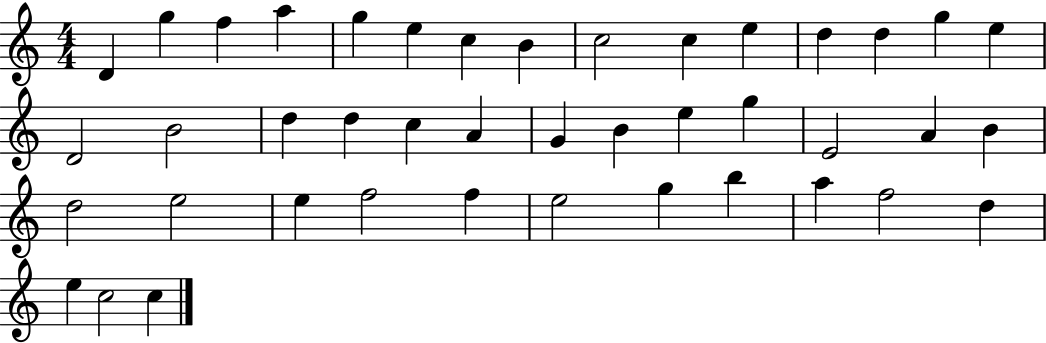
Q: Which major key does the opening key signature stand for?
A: C major